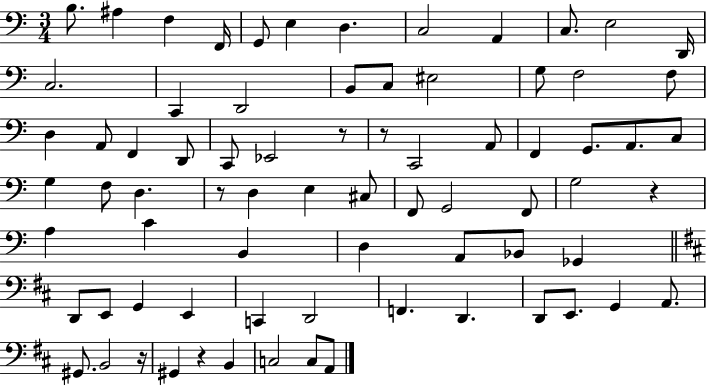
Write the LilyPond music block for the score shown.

{
  \clef bass
  \numericTimeSignature
  \time 3/4
  \key c \major
  b8. ais4 f4 f,16 | g,8 e4 d4. | c2 a,4 | c8. e2 d,16 | \break c2. | c,4 d,2 | b,8 c8 eis2 | g8 f2 f8 | \break d4 a,8 f,4 d,8 | c,8 ees,2 r8 | r8 c,2 a,8 | f,4 g,8. a,8. c8 | \break g4 f8 d4. | r8 d4 e4 cis8 | f,8 g,2 f,8 | g2 r4 | \break a4 c'4 b,4 | d4 a,8 bes,8 ges,4 | \bar "||" \break \key d \major d,8 e,8 g,4 e,4 | c,4 d,2 | f,4. d,4. | d,8 e,8. g,4 a,8. | \break gis,8. b,2 r16 | gis,4 r4 b,4 | c2 c8 a,8 | \bar "|."
}